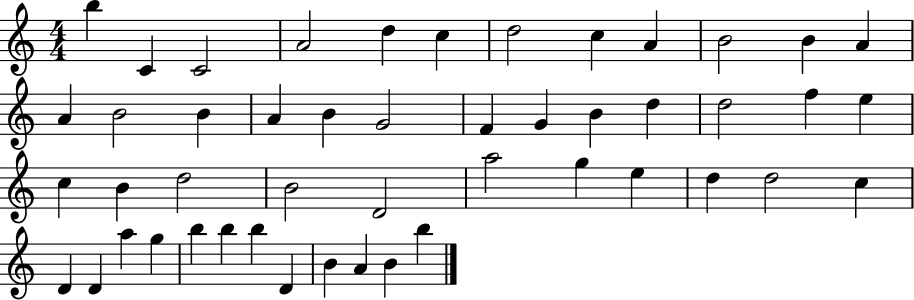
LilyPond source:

{
  \clef treble
  \numericTimeSignature
  \time 4/4
  \key c \major
  b''4 c'4 c'2 | a'2 d''4 c''4 | d''2 c''4 a'4 | b'2 b'4 a'4 | \break a'4 b'2 b'4 | a'4 b'4 g'2 | f'4 g'4 b'4 d''4 | d''2 f''4 e''4 | \break c''4 b'4 d''2 | b'2 d'2 | a''2 g''4 e''4 | d''4 d''2 c''4 | \break d'4 d'4 a''4 g''4 | b''4 b''4 b''4 d'4 | b'4 a'4 b'4 b''4 | \bar "|."
}